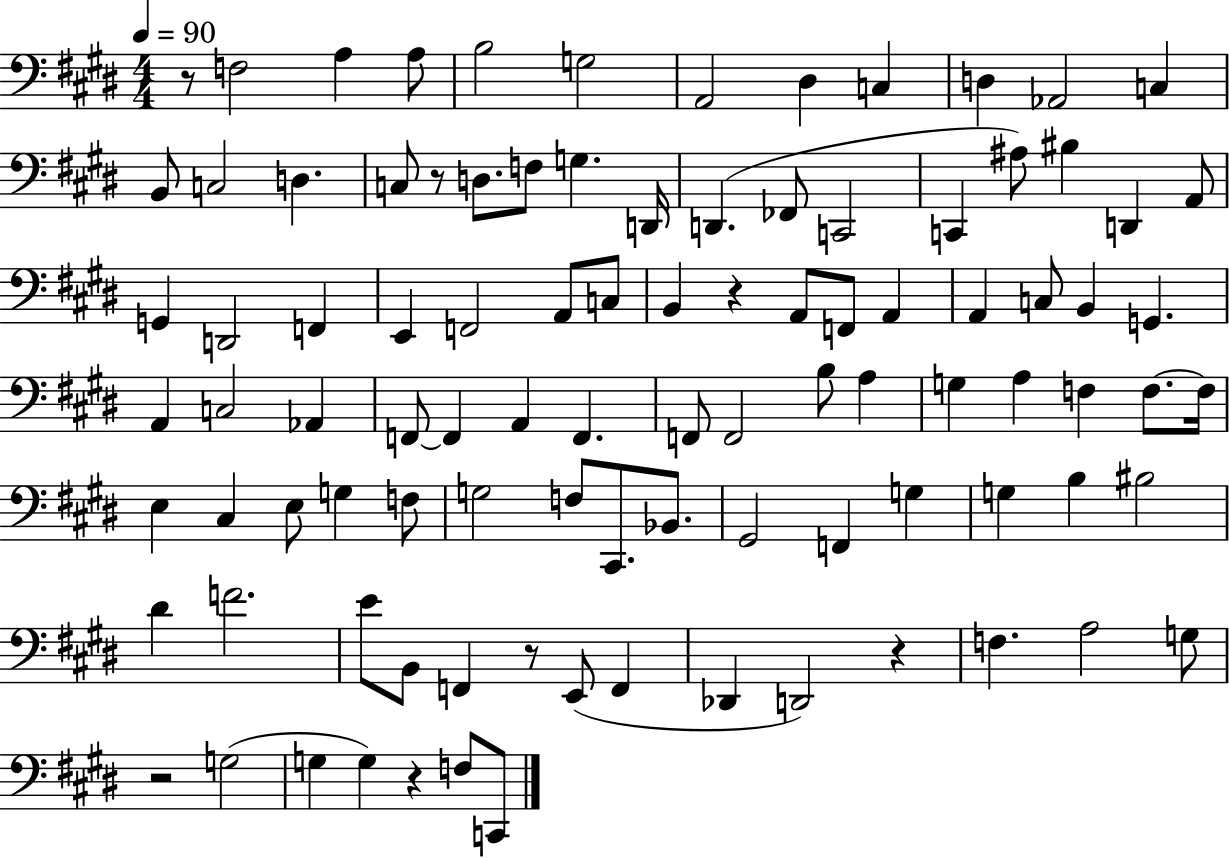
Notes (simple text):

R/e F3/h A3/q A3/e B3/h G3/h A2/h D#3/q C3/q D3/q Ab2/h C3/q B2/e C3/h D3/q. C3/e R/e D3/e. F3/e G3/q. D2/s D2/q. Fb2/e C2/h C2/q A#3/e B#3/q D2/q A2/e G2/q D2/h F2/q E2/q F2/h A2/e C3/e B2/q R/q A2/e F2/e A2/q A2/q C3/e B2/q G2/q. A2/q C3/h Ab2/q F2/e F2/q A2/q F2/q. F2/e F2/h B3/e A3/q G3/q A3/q F3/q F3/e. F3/s E3/q C#3/q E3/e G3/q F3/e G3/h F3/e C#2/e. Bb2/e. G#2/h F2/q G3/q G3/q B3/q B#3/h D#4/q F4/h. E4/e B2/e F2/q R/e E2/e F2/q Db2/q D2/h R/q F3/q. A3/h G3/e R/h G3/h G3/q G3/q R/q F3/e C2/e